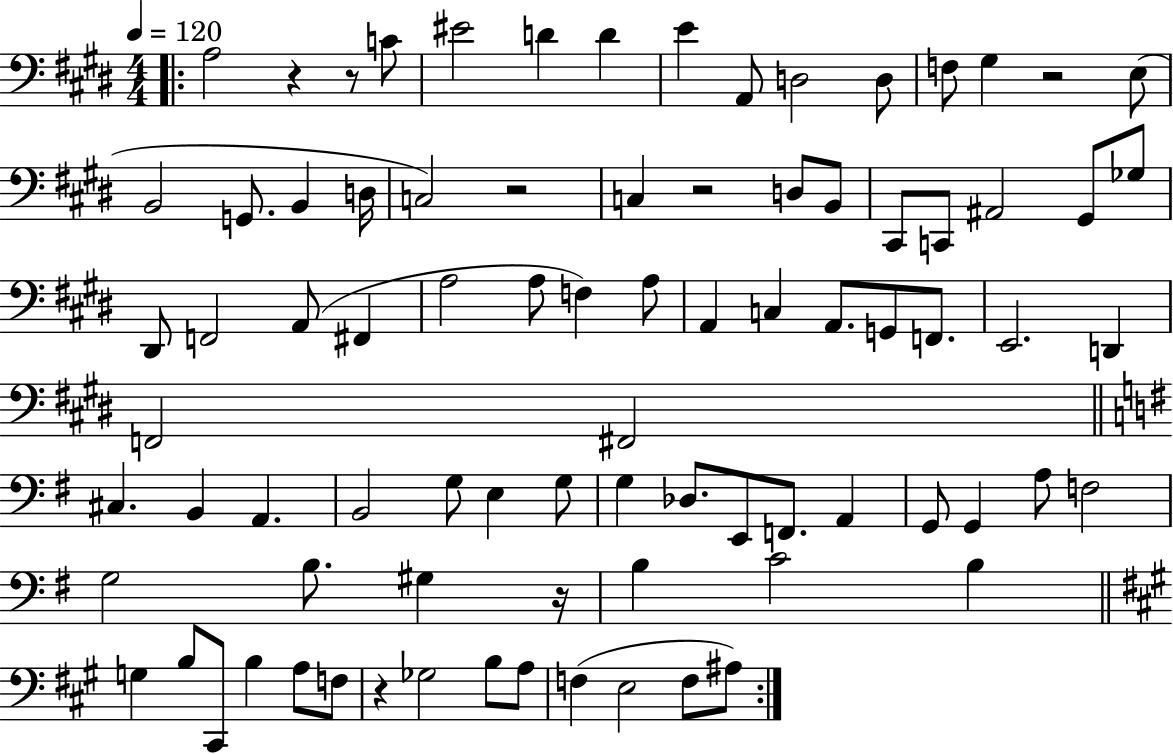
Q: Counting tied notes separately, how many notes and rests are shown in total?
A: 84